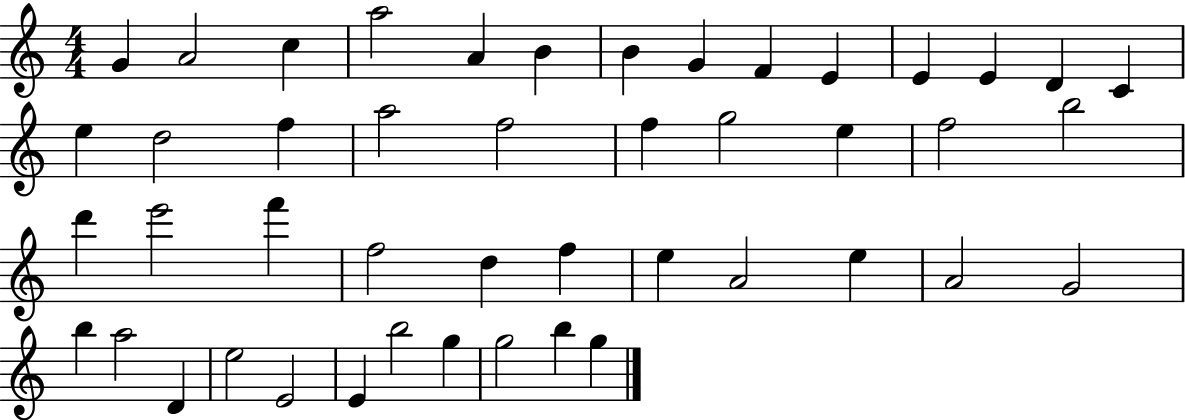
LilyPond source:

{
  \clef treble
  \numericTimeSignature
  \time 4/4
  \key c \major
  g'4 a'2 c''4 | a''2 a'4 b'4 | b'4 g'4 f'4 e'4 | e'4 e'4 d'4 c'4 | \break e''4 d''2 f''4 | a''2 f''2 | f''4 g''2 e''4 | f''2 b''2 | \break d'''4 e'''2 f'''4 | f''2 d''4 f''4 | e''4 a'2 e''4 | a'2 g'2 | \break b''4 a''2 d'4 | e''2 e'2 | e'4 b''2 g''4 | g''2 b''4 g''4 | \break \bar "|."
}